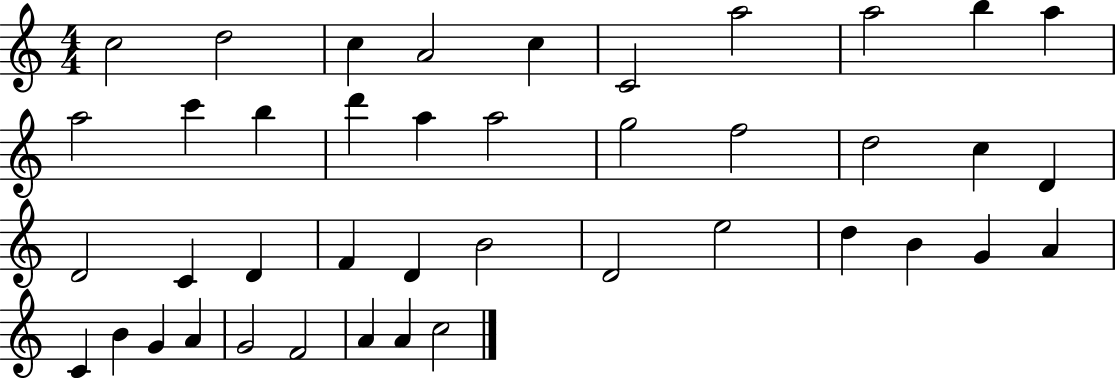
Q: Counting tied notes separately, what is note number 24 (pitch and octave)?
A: D4